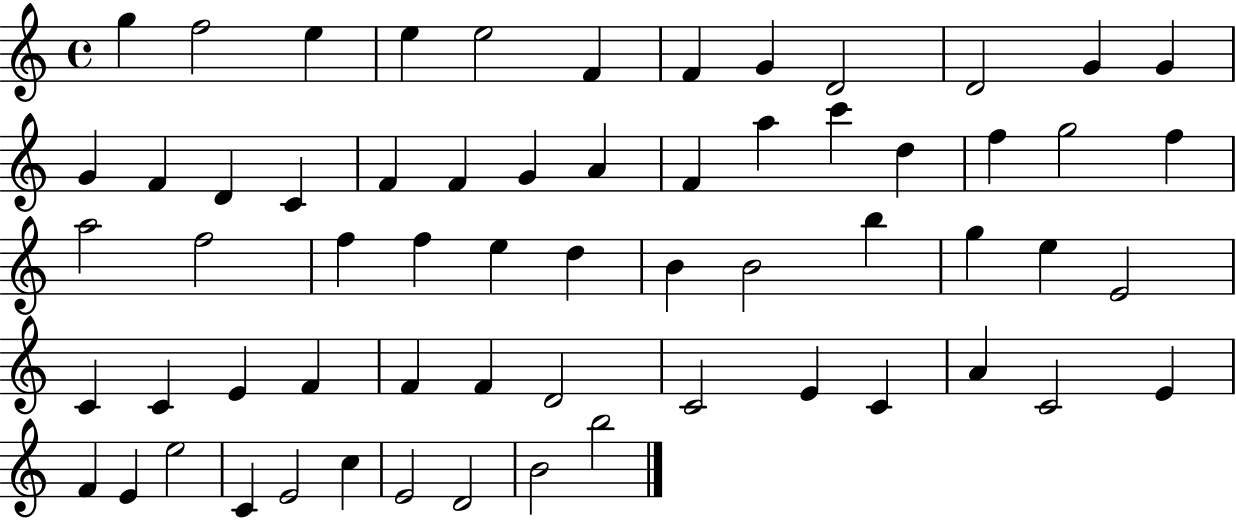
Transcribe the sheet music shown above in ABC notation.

X:1
T:
M:C
L:1/8
K:C
g2 f4 e2 | e2 e4 F2 | F2 G2 D4 | D4 G2 G2 |
G2 F2 D2 C2 | F2 F2 G2 A2 | F2 a2 c'2 d2 | f2 g4 f2 |
a4 f4 | f2 f2 e2 d2 | B2 B4 b2 | g2 e2 E4 |
C2 C2 E2 F2 | F2 F2 D4 | C4 E2 C2 | A2 C4 E2 |
F2 E2 e4 | C2 E4 c2 | E4 D4 | B4 b4 |]